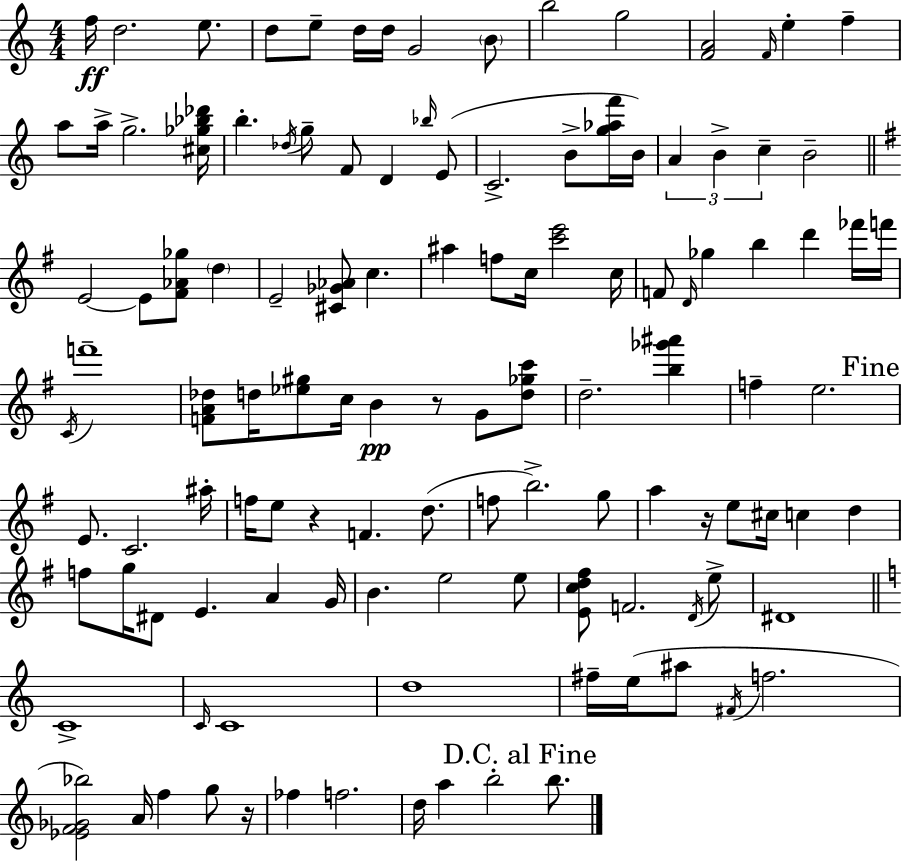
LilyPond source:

{
  \clef treble
  \numericTimeSignature
  \time 4/4
  \key a \minor
  f''16\ff d''2. e''8. | d''8 e''8-- d''16 d''16 g'2 \parenthesize b'8 | b''2 g''2 | <f' a'>2 \grace { f'16 } e''4-. f''4-- | \break a''8 a''16-> g''2.-> <cis'' ges'' bes'' des'''>16 | b''4.-. \acciaccatura { des''16 } g''8-- f'8 d'4 \grace { bes''16 }( e'8 | c'2.-> b'8-> <g'' aes'' f'''>16 b'16) | \tuplet 3/2 { a'4 b'4-> c''4-- } b'2-- | \break \bar "||" \break \key e \minor e'2~ e'8 <fis' aes' ges''>8 \parenthesize d''4 | e'2-- <cis' ges' aes'>8 c''4. | ais''4 f''8 c''16 <c''' e'''>2 c''16 | f'8 \grace { d'16 } ges''4 b''4 d'''4 fes'''16 f'''16 | \break \acciaccatura { c'16 } f'''1-- | <f' a' des''>8 d''16 <ees'' gis''>8 c''16 b'4\pp r8 g'8 <d'' ges'' c'''>8 | d''2.-- <b'' ges''' ais'''>4 | f''4-- e''2. | \break \once \override Score.RehearsalMark.break-visibility = #begin-of-line-invisible \once \override Score.RehearsalMark.self-alignment-X = #RIGHT \mark "Fine" e'8. c'2. ais''16-. | f''16 e''8 r4 f'4. d''8.( | f''8 b''2.->) g''8 | a''4 r16 e''8 cis''16 c''4 d''4 | \break f''8 g''16 dis'8 e'4. a'4 g'16 | b'4. e''2 e''8 | <e' c'' d'' fis''>8 f'2. \acciaccatura { d'16 } e''8-> | dis'1 | \break \bar "||" \break \key c \major c'1-> | \grace { c'16 } c'1 | d''1 | fis''16-- e''16( ais''8 \acciaccatura { fis'16 } f''2. | \break <ees' f' ges' bes''>2) a'16 f''4 g''8 r16 | fes''4 f''2. | d''16 a''4 b''2-. b''8. | \once \override Score.RehearsalMark.break-visibility = #begin-of-line-invisible \once \override Score.RehearsalMark.self-alignment-X = #RIGHT \mark "D.C. al Fine" \bar "|."
}